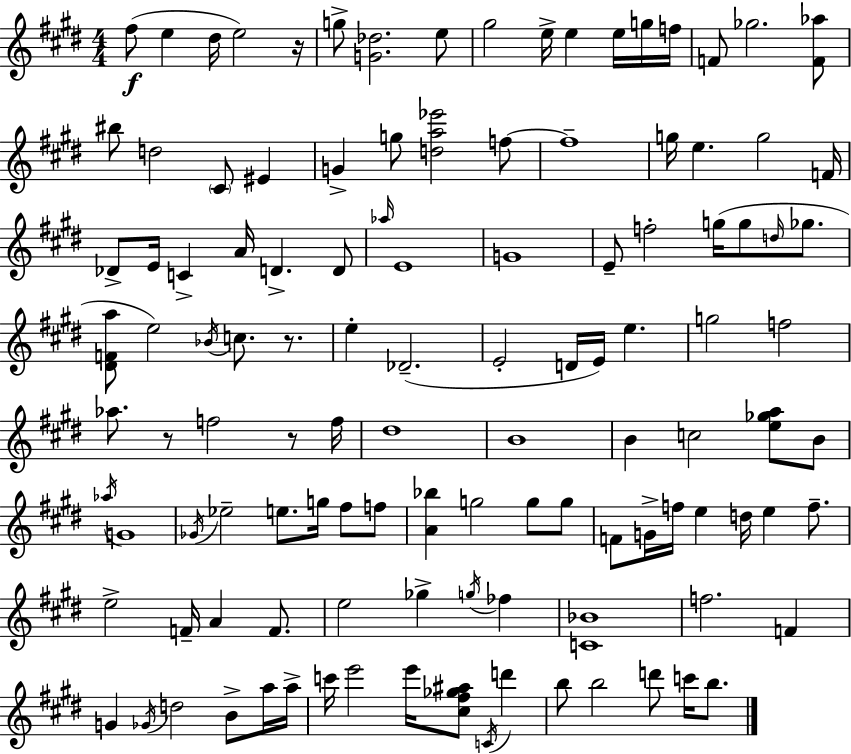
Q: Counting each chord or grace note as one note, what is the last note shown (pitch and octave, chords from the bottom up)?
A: B5